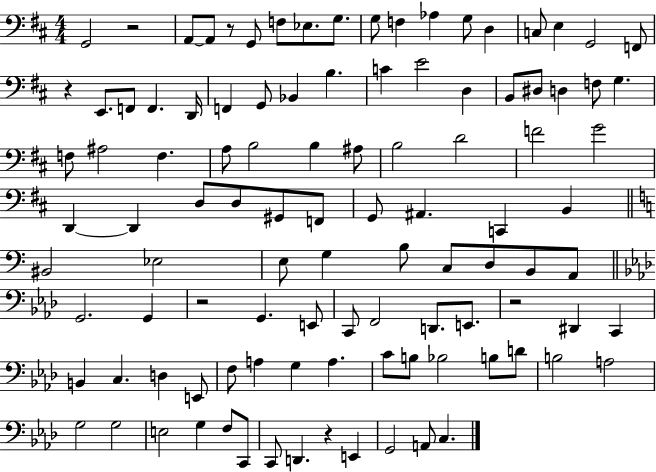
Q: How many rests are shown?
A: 6